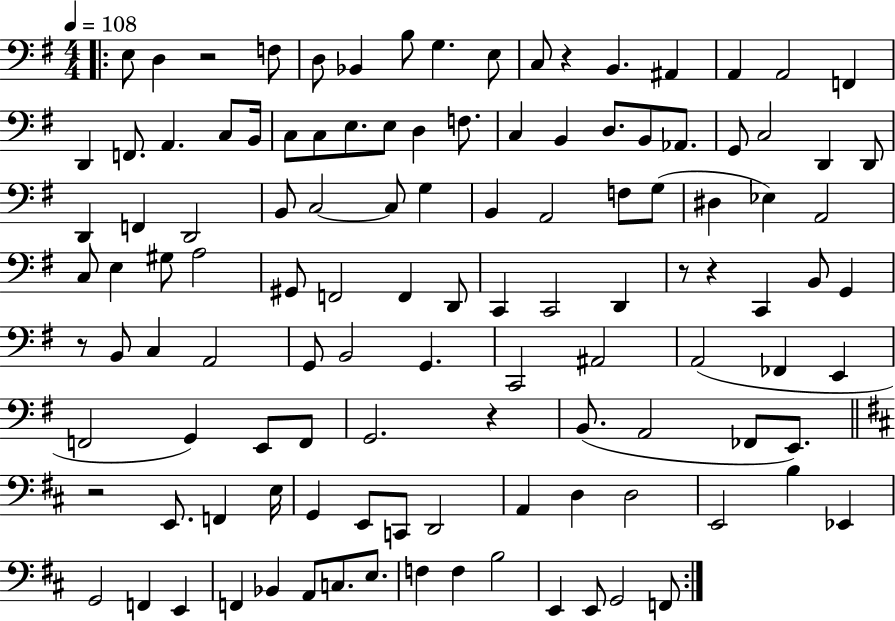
{
  \clef bass
  \numericTimeSignature
  \time 4/4
  \key g \major
  \tempo 4 = 108
  \repeat volta 2 { \bar ".|:" e8 d4 r2 f8 | d8 bes,4 b8 g4. e8 | c8 r4 b,4. ais,4 | a,4 a,2 f,4 | \break d,4 f,8. a,4. c8 b,16 | c8 c8 e8. e8 d4 f8. | c4 b,4 d8. b,8 aes,8. | g,8 c2 d,4 d,8 | \break d,4 f,4 d,2 | b,8 c2~ c8 g4 | b,4 a,2 f8 g8( | dis4 ees4) a,2 | \break c8 e4 gis8 a2 | gis,8 f,2 f,4 d,8 | c,4 c,2 d,4 | r8 r4 c,4 b,8 g,4 | \break r8 b,8 c4 a,2 | g,8 b,2 g,4. | c,2 ais,2 | a,2( fes,4 e,4 | \break f,2 g,4) e,8 f,8 | g,2. r4 | b,8.( a,2 fes,8 e,8.) | \bar "||" \break \key b \minor r2 e,8. f,4 e16 | g,4 e,8 c,8 d,2 | a,4 d4 d2 | e,2 b4 ees,4 | \break g,2 f,4 e,4 | f,4 bes,4 a,8 c8. e8. | f4 f4 b2 | e,4 e,8 g,2 f,8 | \break }
}